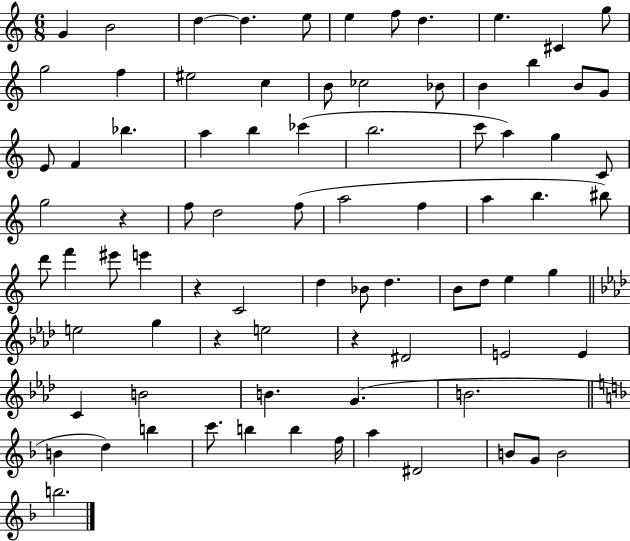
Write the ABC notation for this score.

X:1
T:
M:6/8
L:1/8
K:C
G2 B4 | d2- d3 e | e2 f d3 | e3 ^C2 g |
g4 f2 | ^e4 c2 | B _c4 _B | B2 b2 B G |
E F2 _b3 | a2 b2 (_c'2 | b6 | c' a2) g2 C |
g4 z2 | f d4 (f | a4 f2 | a2 b3 ^b) |
d' f'2 ^e' =e'2 | z2 C4 | d2 _B d3 | B d e2 g2 ||
K:Fm
=e4 g2 | z2 =e4 | z2 ^D4 | =E4 =E2 |
C2 =B4 | =B3 (G3 | =B6 ||
K:F
=B2 d2) =b2 | c'3/2 =b2 =b2 f/2 | a2 ^D4 | =B G =B4 |
=b6 |]